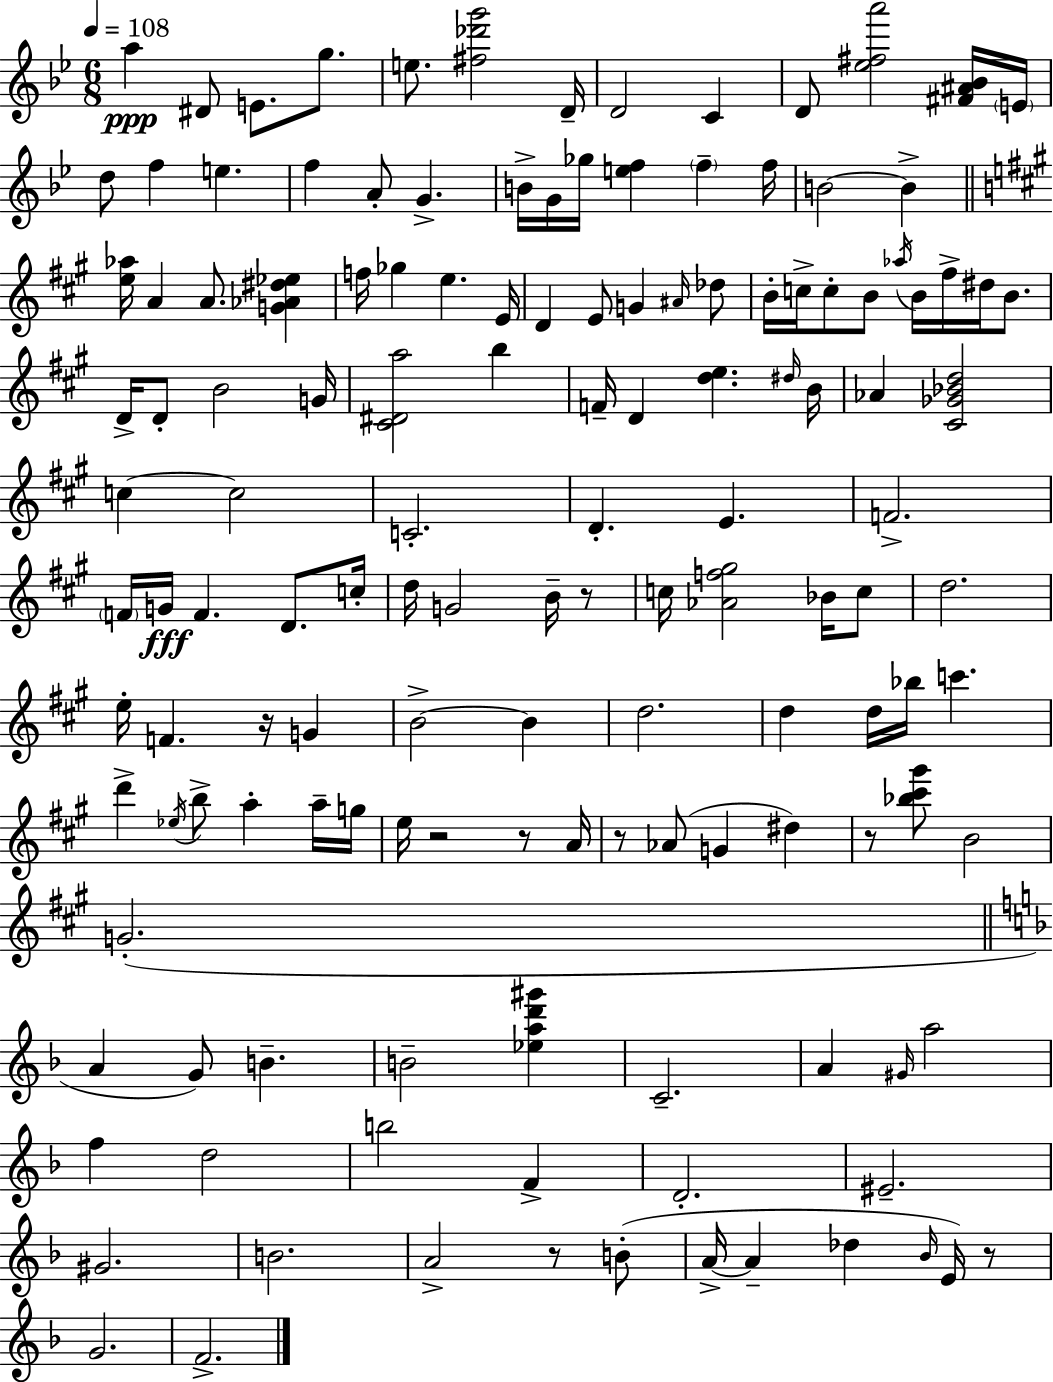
X:1
T:
M:6/8
L:1/8
Q:1/4=108
K:Bb
!ppp!a2 ^D =E3/2 g3/2 | =e3/2 [^f_d'g']4 !tenuto!=D/2 | D4 C2 | D [e^fa']4 [^F^AB]/2 =E/2 |
d f2 =e3 | f2 .A !accent!G3 | !accent!=B/2 G/2 _g/2 [=ef]2 !tenuto!f2 f/2 | =B4- !accent!=B2 ||
K:A
[e_a]/2 =A2 =A3/2 [=G_A^d_e]2 | =f/2 _g2 e3 E/2 | D2 E =G2 {^A/2} _d | .B/2 !accent!=c/2 .=c B {/_a/2} B/2 !accent!f/2 ^d/2 B3/2 |
!accent!D/2 .D B4 =G/2 | [C^Da]4 b2 | !tenuto!=F/2 D2 [de]3 {^d/2} B/2 | _A2 [C_G_Bd]4 |
=c2- =c4 | .=C6 | .D3 E3 | !accent!=F6 |
=F/2 !fff!=G/2 =F3 D3/2 .=c/2 | d/2 =G4 !tenuto!B/2 z | =c/2 [_A=fg]4 _B/2 =c | d6 |
.e/2 =F3 z/2 =G2 | !accent!B4- B2 | d6 | d2 d/2 _b/2 =c'3 |
!accent!d'2 {/_e/2} !accent!b .a2 !tenuto!a/2 =g/2 | e/2 z4 z A/2 | z (_A =G2 ^d2) | z [_bc'g'] =B4 |
(.=G6 ||
K:F
A2 G) !tenuto!=B3 | !tenuto!=B4 [_ead'^g']2 | !tenuto!C6 | A2 {^G/2} a4 |
f2 d4 | =b4 !accent!F2 | .D6 | !tenuto!^E6 |
^G6 | =B6 | !accent!A4 z (.=B | !accent!A/2- !tenuto!A2 _d2 {B/2} E/2) z |
G6 | !accent!F6 |]